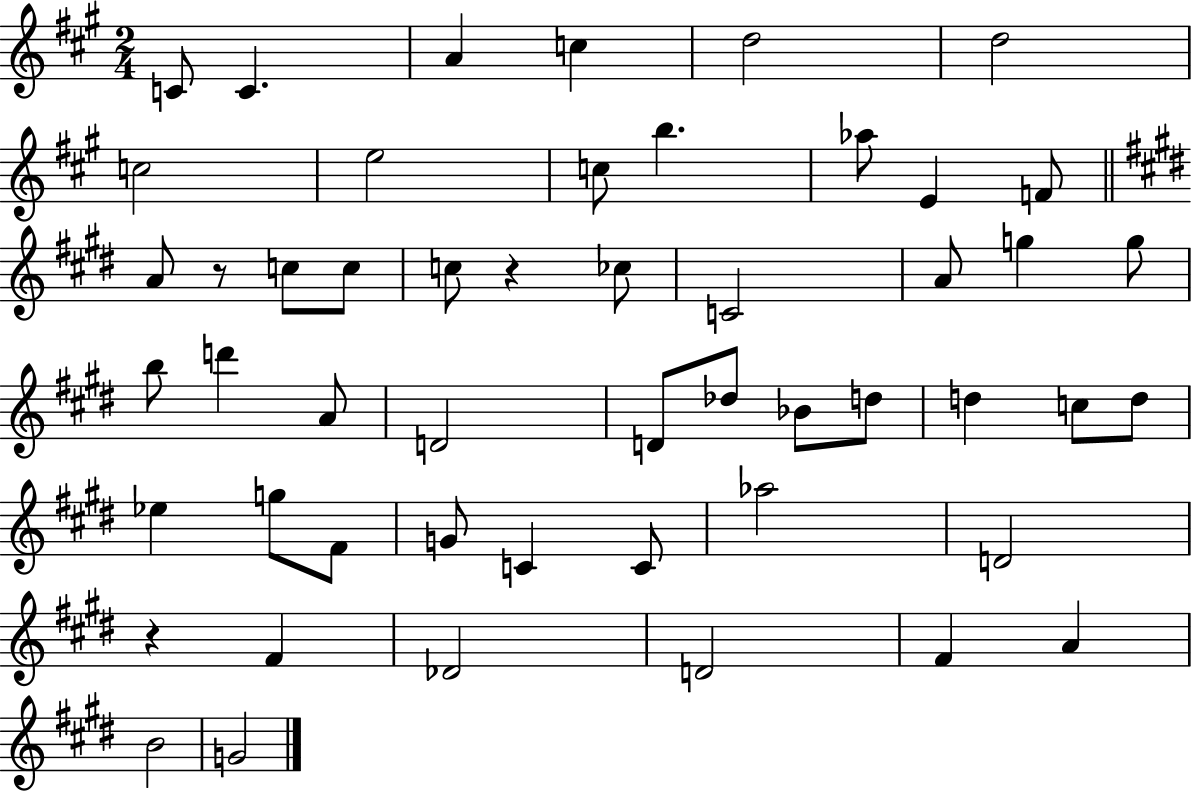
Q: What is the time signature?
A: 2/4